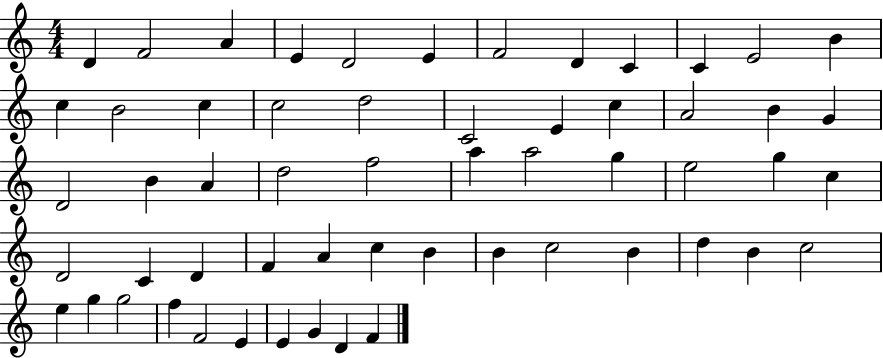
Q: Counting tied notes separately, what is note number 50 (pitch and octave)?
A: G5